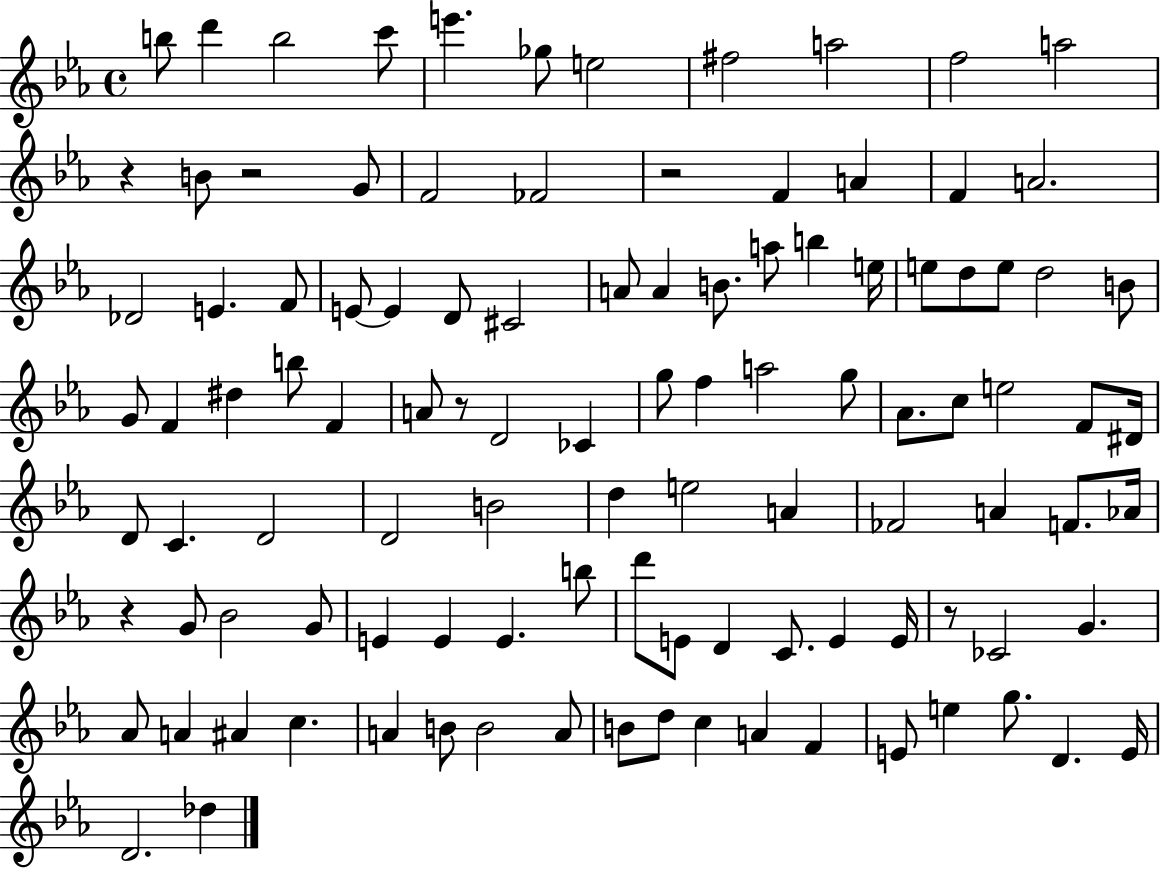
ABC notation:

X:1
T:
M:C
L:1/8
K:Eb
=b d'2 =b4 c' | =e'3 _g =e4 | ^f4 =a4 | f4 =a4 |
z2 =B z4 G | F4 _F4 | z4 F2 =A2 | F2 =A6 |
_D4 =E3 F | =E- =E2 D ^C4 | =A =A2 =B3/2 =a =b2 =e/2 | =e d =e d4 =B |
G F2 ^d2 =b F2 | =A z D4 _C2 | g f2 =a4 g | A3/2 c =e4 F ^D/2 |
D C3 D4 | D4 =B4 | d2 =e4 =A2 | _F4 =A2 =F3/2 _A/2 |
z2 G B4 G | =E2 =E2 =E3 =b | d' =E D2 C3/2 =E2 =E/2 | z _C4 G3 |
A =A2 ^A2 c3 | =A2 =B =B4 =A | =B d c2 =A2 F2 | =E =e2 g3/2 D3 =E/2 |
D6 _d2 |]